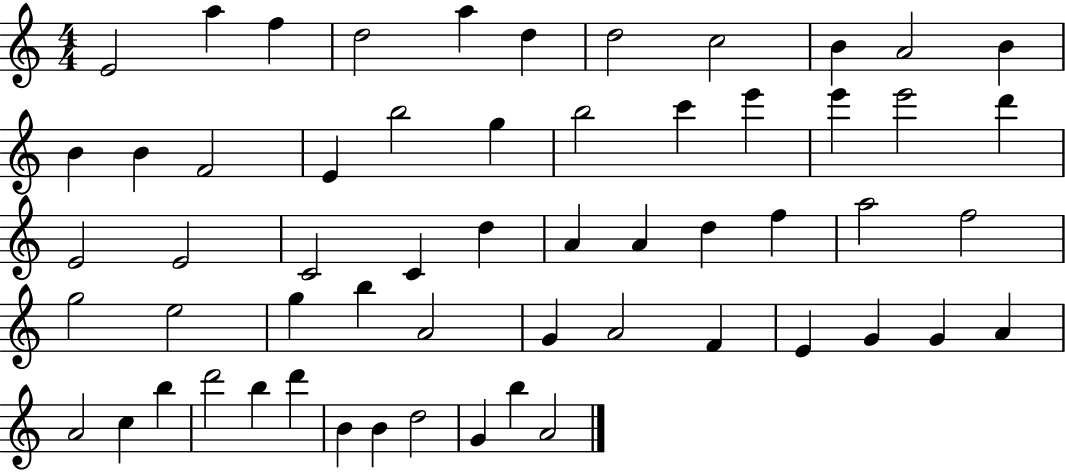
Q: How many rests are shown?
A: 0